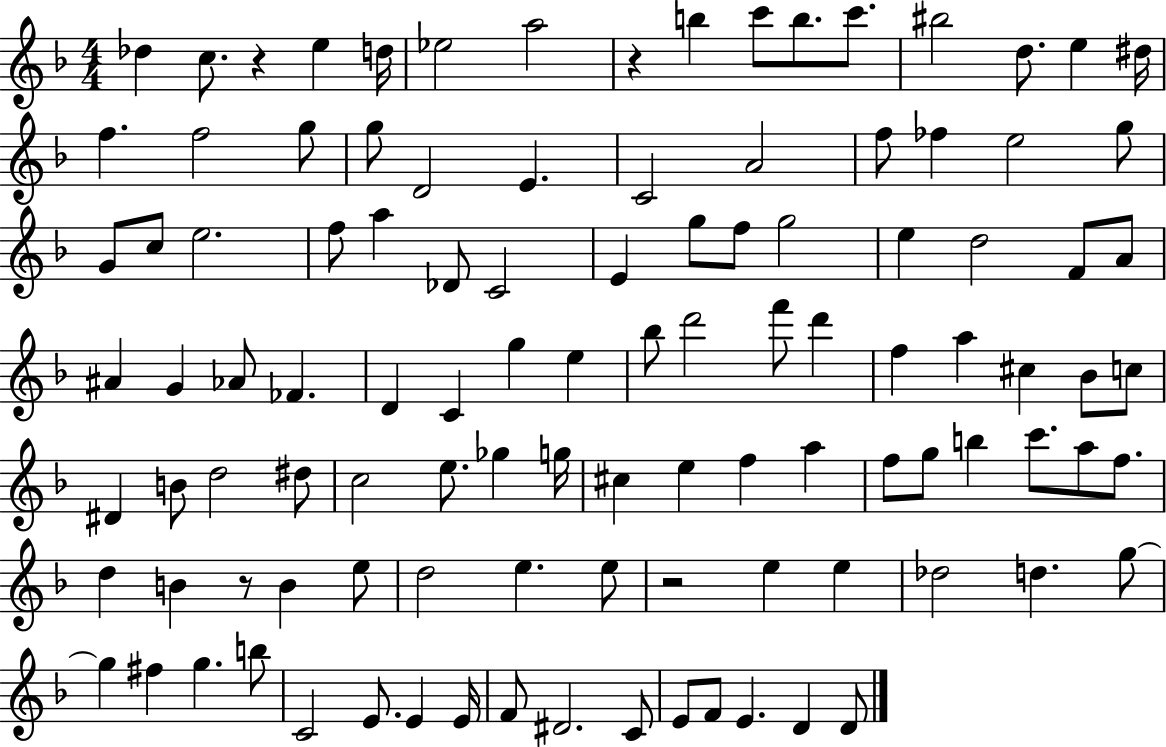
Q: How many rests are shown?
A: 4